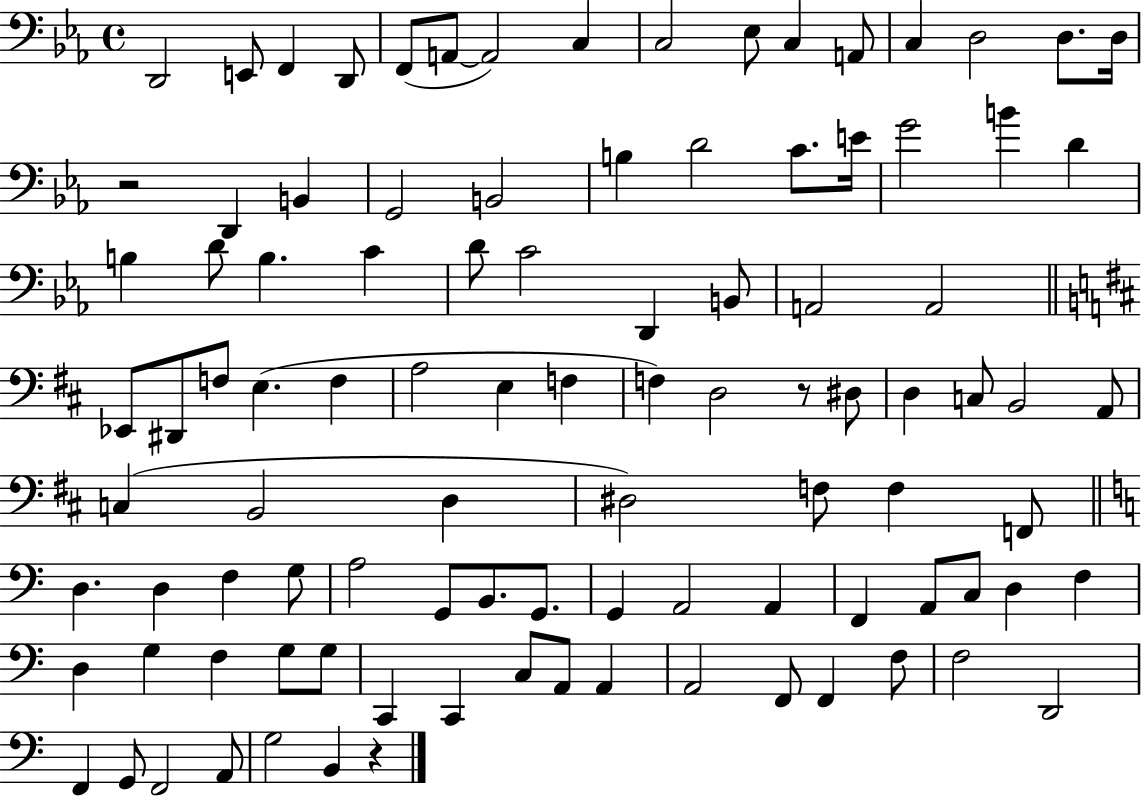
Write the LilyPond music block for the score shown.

{
  \clef bass
  \time 4/4
  \defaultTimeSignature
  \key ees \major
  d,2 e,8 f,4 d,8 | f,8( a,8~ a,2) c4 | c2 ees8 c4 a,8 | c4 d2 d8. d16 | \break r2 d,4 b,4 | g,2 b,2 | b4 d'2 c'8. e'16 | g'2 b'4 d'4 | \break b4 d'8 b4. c'4 | d'8 c'2 d,4 b,8 | a,2 a,2 | \bar "||" \break \key d \major ees,8 dis,8 f8 e4.( f4 | a2 e4 f4 | f4) d2 r8 dis8 | d4 c8 b,2 a,8 | \break c4( b,2 d4 | dis2) f8 f4 f,8 | \bar "||" \break \key a \minor d4. d4 f4 g8 | a2 g,8 b,8. g,8. | g,4 a,2 a,4 | f,4 a,8 c8 d4 f4 | \break d4 g4 f4 g8 g8 | c,4 c,4 c8 a,8 a,4 | a,2 f,8 f,4 f8 | f2 d,2 | \break f,4 g,8 f,2 a,8 | g2 b,4 r4 | \bar "|."
}